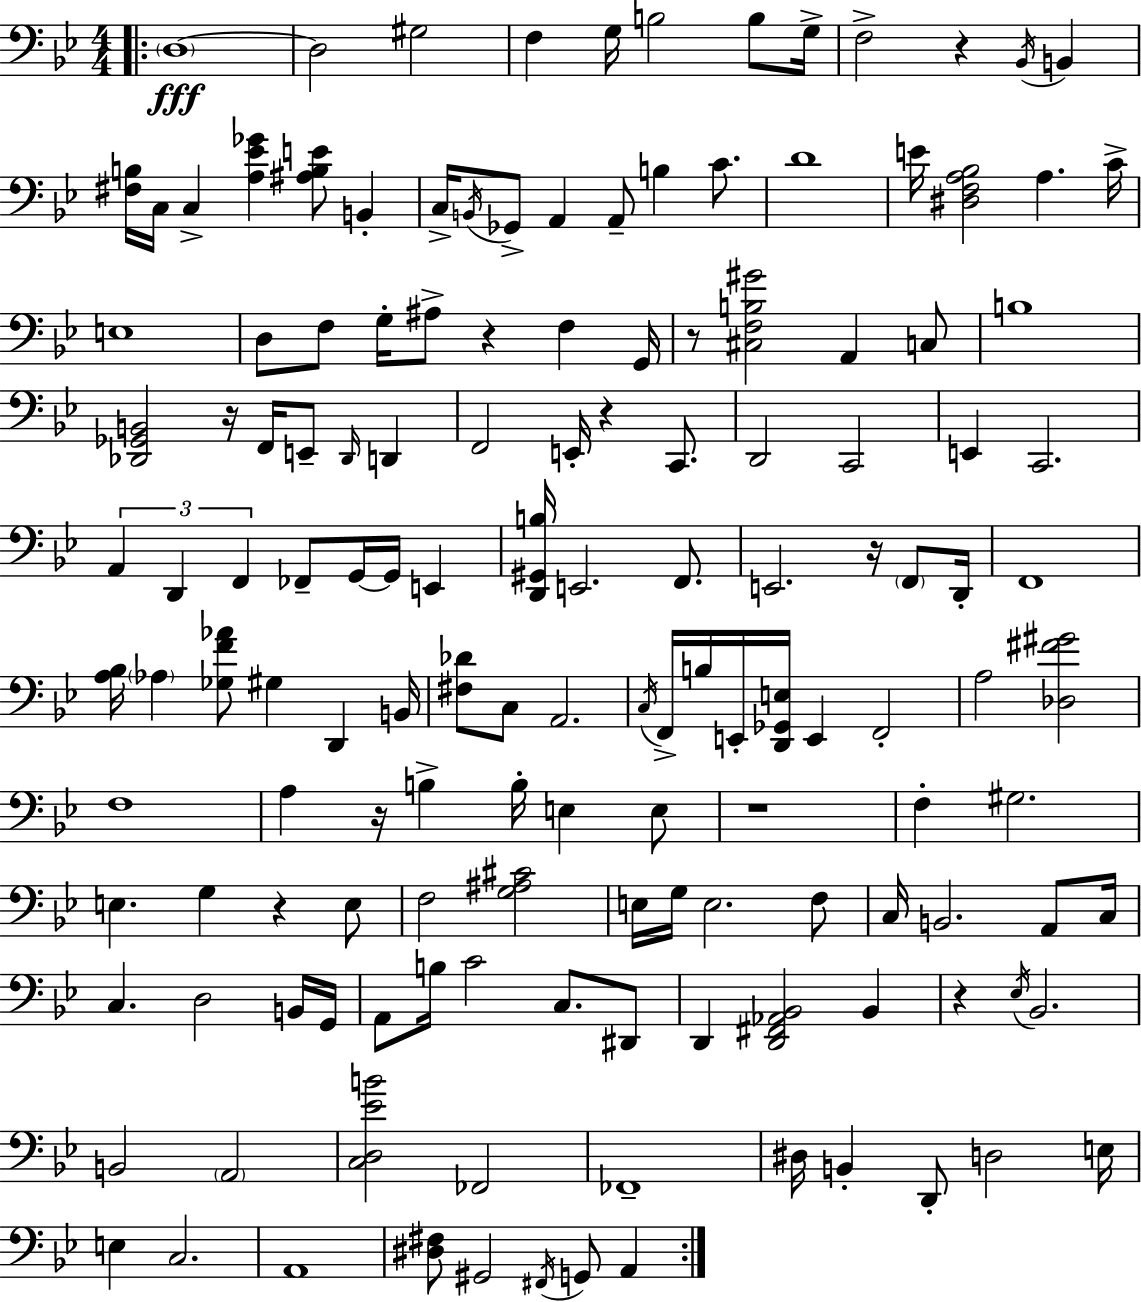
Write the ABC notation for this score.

X:1
T:
M:4/4
L:1/8
K:Bb clef=bass
|: !fff!D,8- | D,4 ^G,4 | F,2 G,/2 =B,4 =B, !accent!G,/2 | !accent!F,4 z2 {/B,,/2} =B,,2 |
[^F,=B,]/2 C,/2 !accent!C,2 [A,E_G]2 [^A,=B,=E] .=B,,2 | !accent!C,/2 {/=B,,/2} !accent!_G,, A,,2 !tenuto!A,, =B,2 C3/2 | D8 | =E/2 [^D,F,A,B,]4 A,3 !accent!C/2 |
=E,8 | D, F, .G,/2 !accent!^A, z2 F,2 G,,/2 | z [^C,F,=B,^G]4 A,,2 =C, | =B,8 |
[_D,,_G,,=B,,]4 z/2 F,,/2 !tenuto!=E,, {_D,,/2} =D,,2 | F,,4 .=E,,/2 z2 C,,3/2 | D,,4 C,,4 | =E,,2 C,,6 |
(3A,,2 D,,2 F,,2 !tenuto!_F,, G,,/2- G,,/2 =E,,2 | [D,,^G,,=B,]/2 =E,,6 F,,3/2 | =E,,6 z/2 F,, .D,,/2 | F,,8 |
[A,B,]/2 _A,2 [_G,F_A] ^G,2 D,,2 =B,,/2 | [^F,_D] C, A,,6 | {/C,/2} !accent!F,,/2 =B,/2 .=E,,/2 [D,,_G,,=E,]/2 =E,,2 .F,,4 | A,4 [_D,^F^G]4 |
F,8 | A,2 z/2 !accent!=B,2 .=B,/2 =E,2 =E, | z8 | .F,2 ^G,6 |
=E,3 G,2 z2 =E, | F,4 [G,^A,^C]4 | =E,/2 G,/2 =E,6 F, | C,/2 =B,,6 A,, C,/2 |
C,3 D,4 =B,,/2 G,,/2 | A,, =B,/2 C4 C,3/2 ^D,, | D,,2 [D,,^F,,_A,,B,,]4 B,,2 | z2 {/E,/2} B,,6 |
=B,,4 A,,4 | [C,D,E=B]4 _F,,4 | !tenuto!_F,,8 | ^D,/2 .=B,,2 .=D,, =D,4 =E,/2 |
=E,2 C,6 | A,,8 | [^D,^F,] ^G,,4 {/^F,,/2} =G,, A,,2 :|